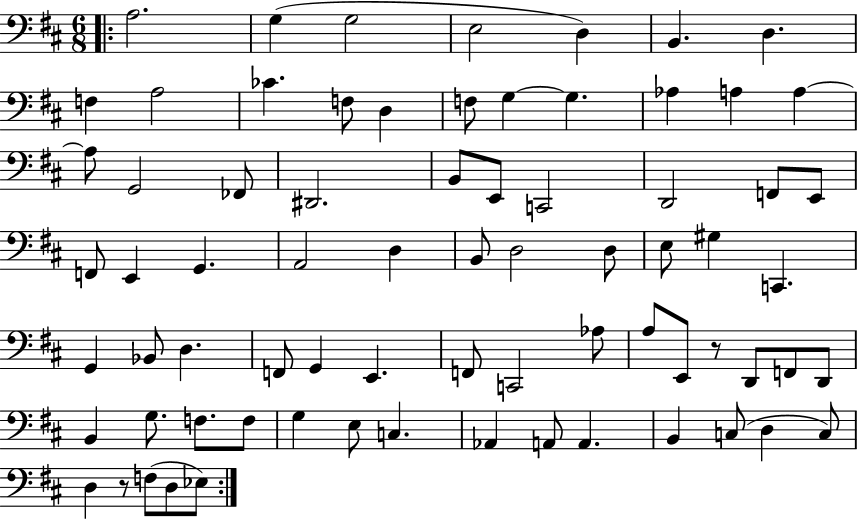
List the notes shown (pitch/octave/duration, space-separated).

A3/h. G3/q G3/h E3/h D3/q B2/q. D3/q. F3/q A3/h Cb4/q. F3/e D3/q F3/e G3/q G3/q. Ab3/q A3/q A3/q A3/e G2/h Fb2/e D#2/h. B2/e E2/e C2/h D2/h F2/e E2/e F2/e E2/q G2/q. A2/h D3/q B2/e D3/h D3/e E3/e G#3/q C2/q. G2/q Bb2/e D3/q. F2/e G2/q E2/q. F2/e C2/h Ab3/e A3/e E2/e R/e D2/e F2/e D2/e B2/q G3/e. F3/e. F3/e G3/q E3/e C3/q. Ab2/q A2/e A2/q. B2/q C3/e D3/q C3/e D3/q R/e F3/e D3/e Eb3/e